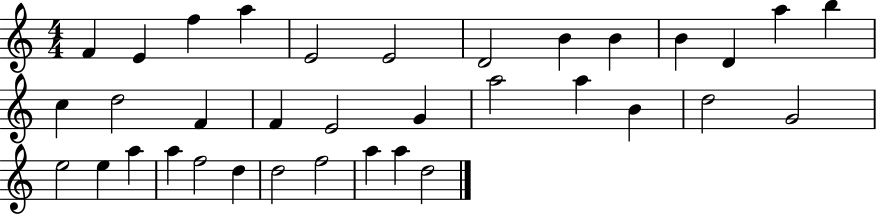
F4/q E4/q F5/q A5/q E4/h E4/h D4/h B4/q B4/q B4/q D4/q A5/q B5/q C5/q D5/h F4/q F4/q E4/h G4/q A5/h A5/q B4/q D5/h G4/h E5/h E5/q A5/q A5/q F5/h D5/q D5/h F5/h A5/q A5/q D5/h